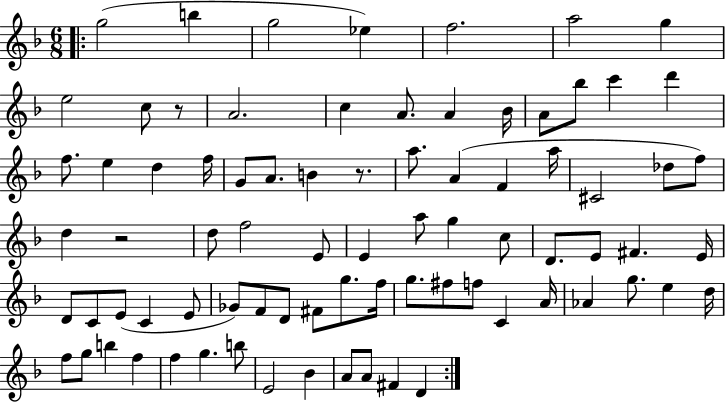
X:1
T:
M:6/8
L:1/8
K:F
|: (g4 =b2 | g4 _e2) | f6 | a4 g2 |
e4 c z | A6 | c2 A3/2 A2 B/2 | A b c'2 d'2 |
f3/2 e2 d2 f/2 | G A3/2 =B2 z3/2 | a3/2 (A2 F2 a/2 | ^C4 _d f) |
d2 z4 | d f4 E | E2 a g2 c | D3/2 E ^F3 E/2 |
D C (E C2 E | _G) F D ^F =g3/2 =f/2 | g3/2 ^f =f C2 A/2 | _A2 g3/2 e2 d/2 |
f g =b2 f2 | f2 g3 =b | E4 B2 | A A ^F2 D2 :|